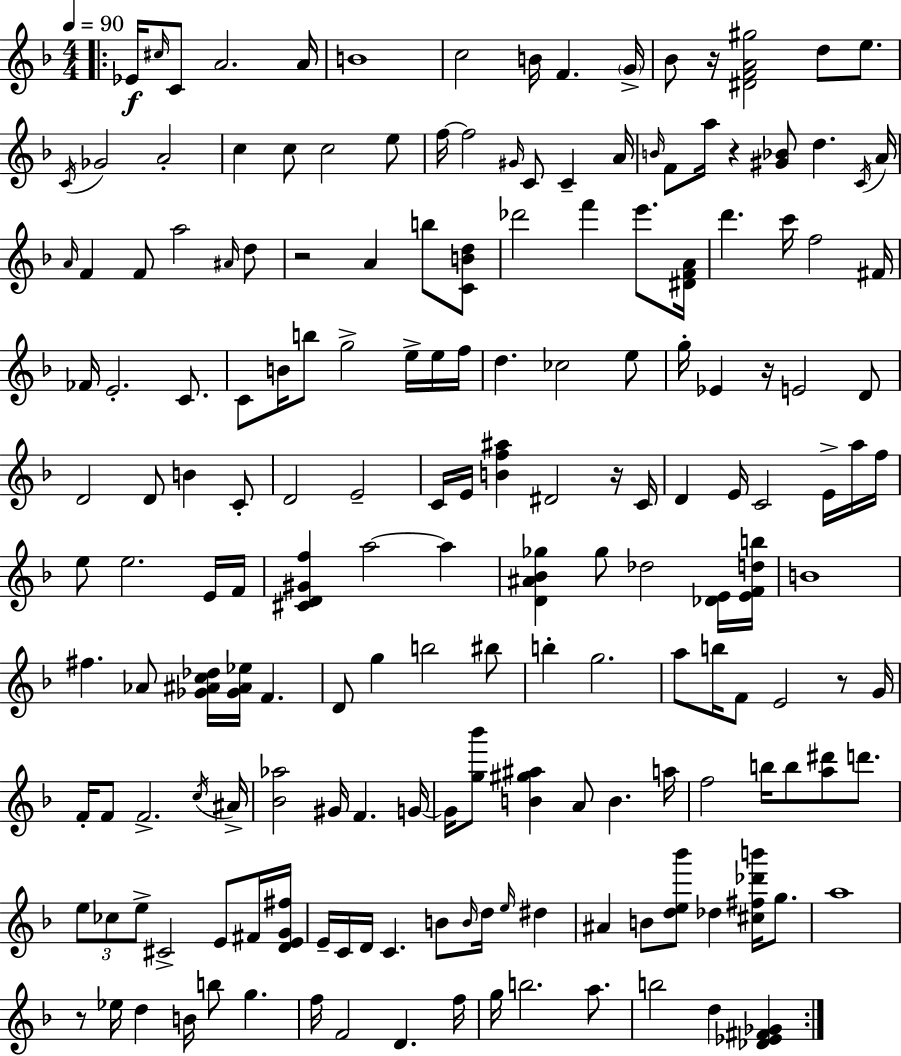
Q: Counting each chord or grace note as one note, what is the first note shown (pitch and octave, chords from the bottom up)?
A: Eb4